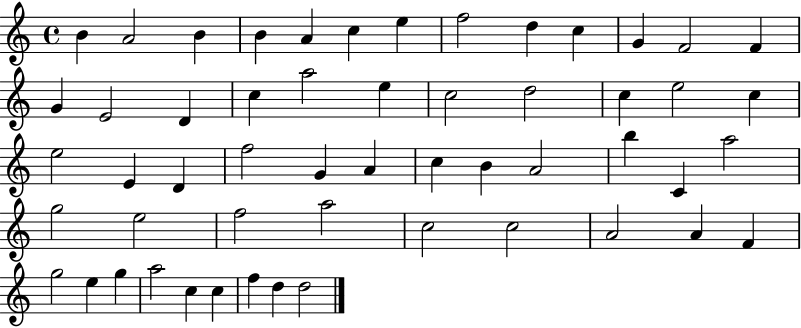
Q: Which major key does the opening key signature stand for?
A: C major